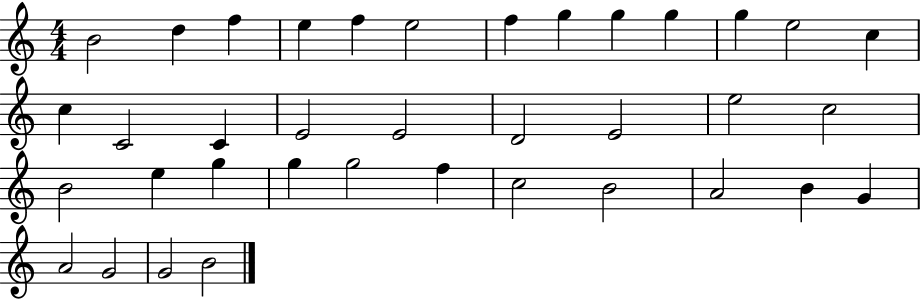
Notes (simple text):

B4/h D5/q F5/q E5/q F5/q E5/h F5/q G5/q G5/q G5/q G5/q E5/h C5/q C5/q C4/h C4/q E4/h E4/h D4/h E4/h E5/h C5/h B4/h E5/q G5/q G5/q G5/h F5/q C5/h B4/h A4/h B4/q G4/q A4/h G4/h G4/h B4/h